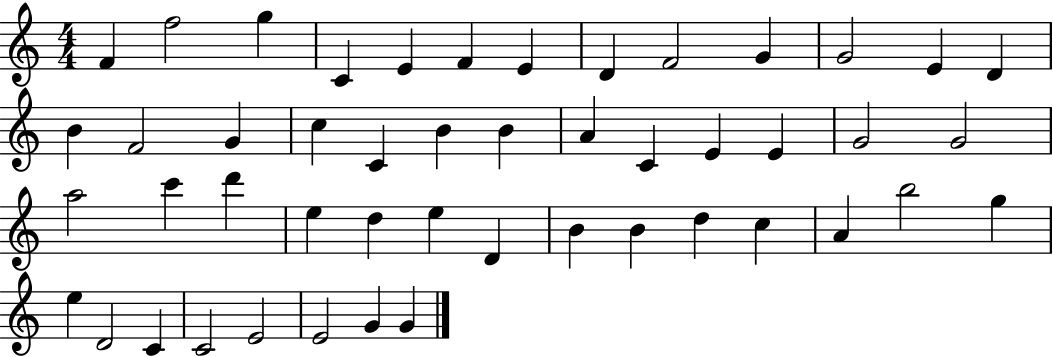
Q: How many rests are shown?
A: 0